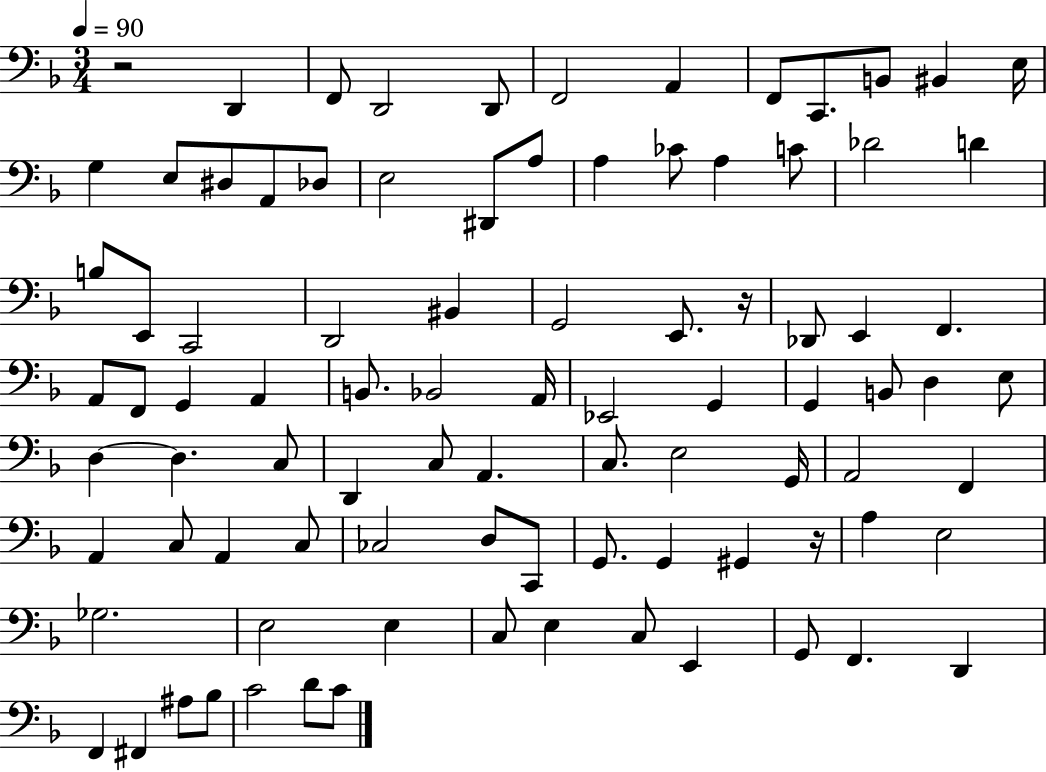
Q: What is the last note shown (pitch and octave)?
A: C4